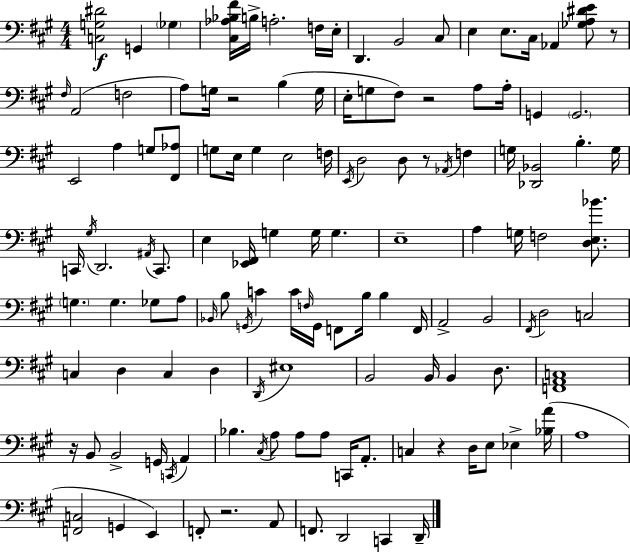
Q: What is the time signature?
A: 4/4